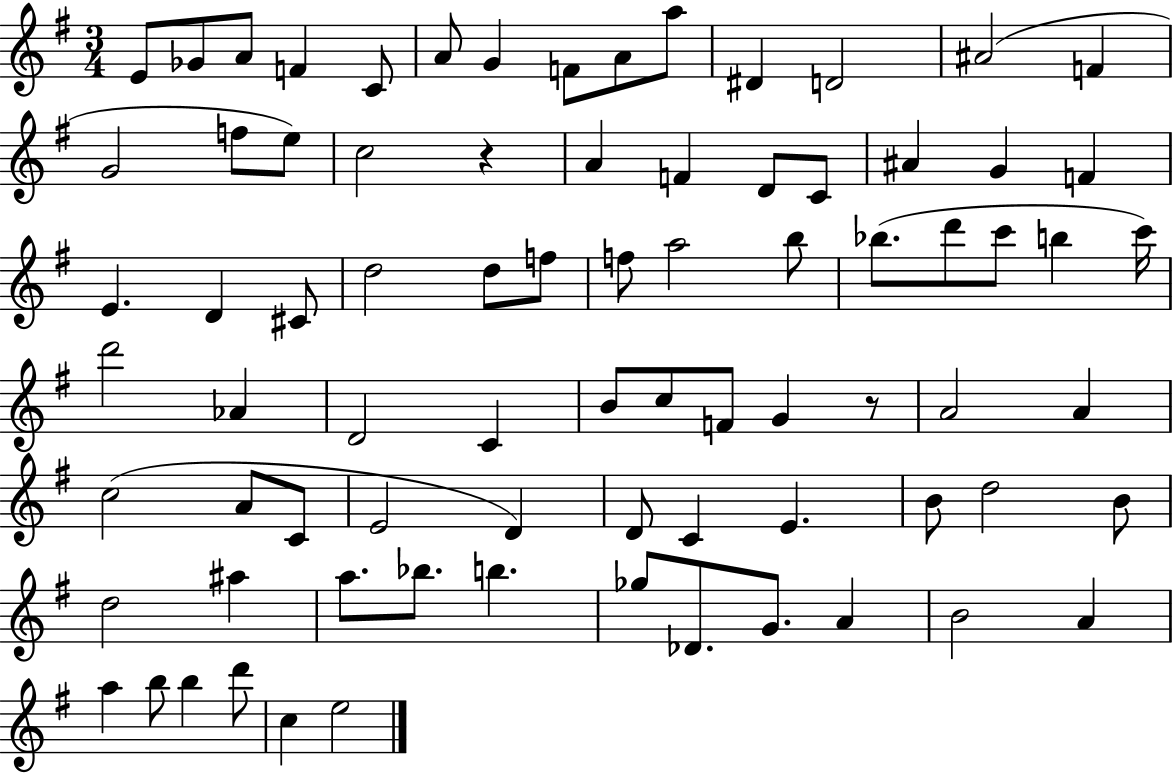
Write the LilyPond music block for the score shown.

{
  \clef treble
  \numericTimeSignature
  \time 3/4
  \key g \major
  e'8 ges'8 a'8 f'4 c'8 | a'8 g'4 f'8 a'8 a''8 | dis'4 d'2 | ais'2( f'4 | \break g'2 f''8 e''8) | c''2 r4 | a'4 f'4 d'8 c'8 | ais'4 g'4 f'4 | \break e'4. d'4 cis'8 | d''2 d''8 f''8 | f''8 a''2 b''8 | bes''8.( d'''8 c'''8 b''4 c'''16) | \break d'''2 aes'4 | d'2 c'4 | b'8 c''8 f'8 g'4 r8 | a'2 a'4 | \break c''2( a'8 c'8 | e'2 d'4) | d'8 c'4 e'4. | b'8 d''2 b'8 | \break d''2 ais''4 | a''8. bes''8. b''4. | ges''8 des'8. g'8. a'4 | b'2 a'4 | \break a''4 b''8 b''4 d'''8 | c''4 e''2 | \bar "|."
}